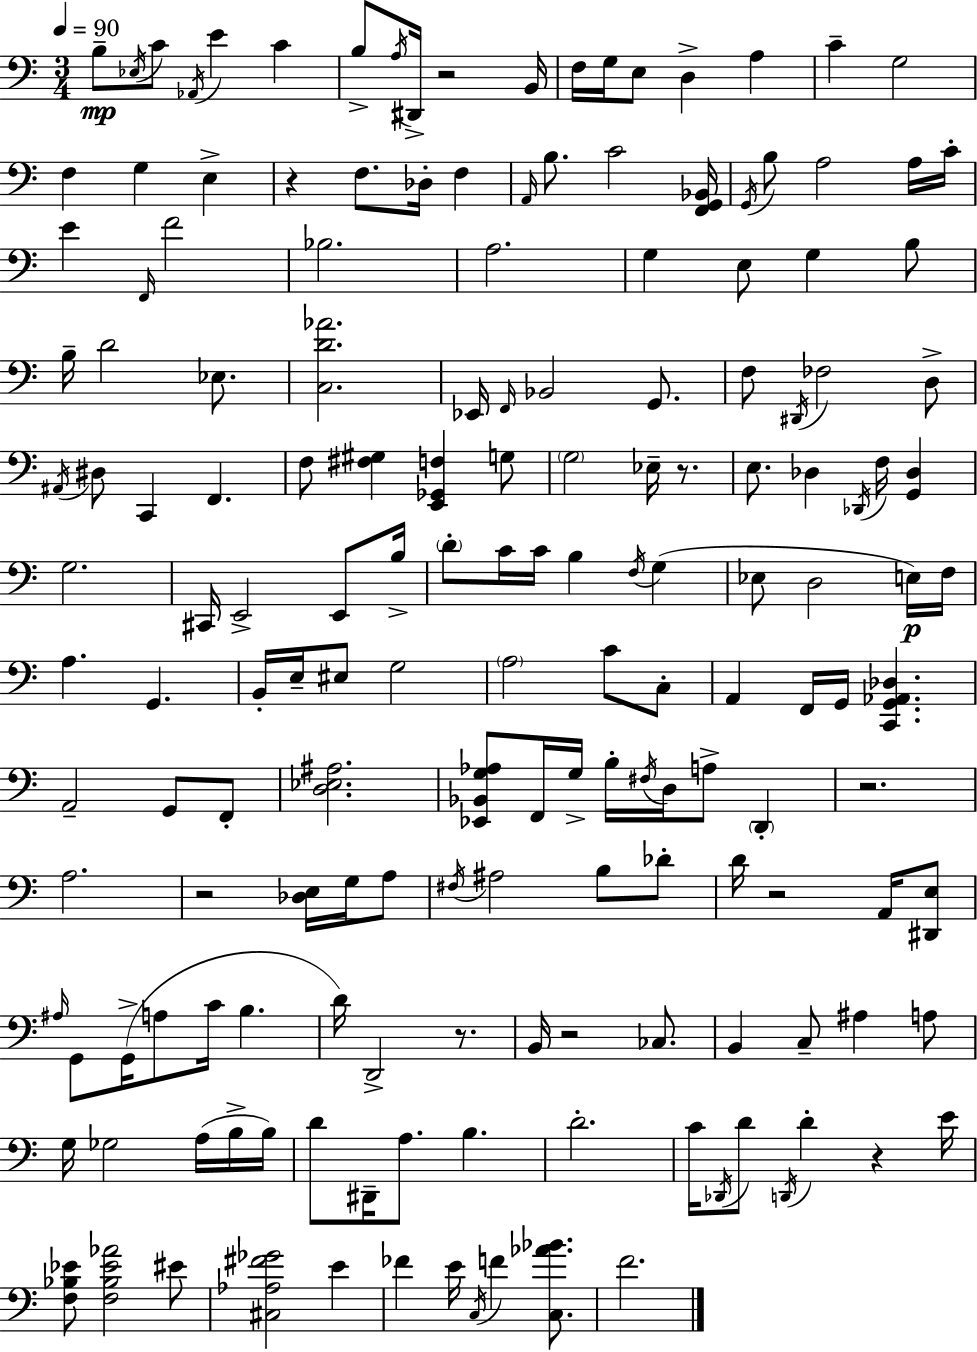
X:1
T:
M:3/4
L:1/8
Q:1/4=90
K:C clef=bass
!mp!!tenuto!B, {/_E,/2} C {/_A,,/2} =E2 C2 | !accent!B, {/A,/2} !accent!^D,,/2 z4 B,,/2 | F,/2 G,/2 E, !accent!D,2 A,2 | !tenuto!C2 G,4 |
F,2 G,2 !accent!E,2 | z2 F,3/2 ._D,/2 F,2 | {A,,/2} B,3/2 C4 [F,,G,,_B,,]/2 | {/G,,/2} B, A,4 A,/2 .C/2 |
E2 {F,,/2} F4 | _B,6 | A,6 | G,2 E, G,2 B, |
!tenuto!B,/2 D4 _E,3/2 | [C,D_A]6 | _E,,/2 {F,,/2} _B,,4 G,,3/2 | F, {/^D,,/2} _F,4 !accent!=D, |
{/^A,,/2} ^D, C,,2 F,,3 | F, [^F,^G,]2 [E,,_G,,=F,]2 =G, | G,4 !tenuto!_E,/2 z3/2 | E,3/2 _D,2 {/_D,,/2} F,/2 [G,,_D,]2 |
G,6 | ^C,,/2 !accent!E,,4 E,, !accent!B,/2 | .D C/2 C/2 B,2 {/F,/2} (G,2 | _E, D,4 !p!=E,/2) F,/2 |
A,3 G,,3 | .B,,/2 !tenuto!E,/2 ^E, G,4 | A,4 C .C, | A,,2 F,,/2 G,,/2 [C,,G,,_A,,_D,]3 |
!tenuto!A,,4 G,, .F,, | [D,_E,^A,]6 | [_E,,_B,,G,_A,] F,,/2 !accent!G,/2 .=B,/2 {/^F,/2} D,/2 !accent!=A, .D,,2 | z6 |
A,6 | z4 [_D,E,]/2 G,/2 A, | {/^F,/2} ^A,4 B, ._D | D/2 z4 A,,/2 [^D,,E,] |
{^A,/2} G,, (!accent!G,,/2 =A, C/2 B,3 | D/2) !accent!D,,4 z3/2 | B,,/2 z4 _C,3/2 | B,,2 !tenuto!C, ^A,2 =A, |
G,/2 _G,4 (A,/2 !accent!B,/2 B,/2) | D !tenuto!^D,,/2 A,3/2 B,3 | .D6 | C/2 {/_D,,/2} =D {/=D,,/2} .=D2 z2 E/2 |
[F,_B,_E] [F,_B,_E_A]4 ^E | [^C,_A,^F_G]4 E2 | _F2 E/2 {/C,/2} =F2 [C,_A_B]3/2 | F6 |]